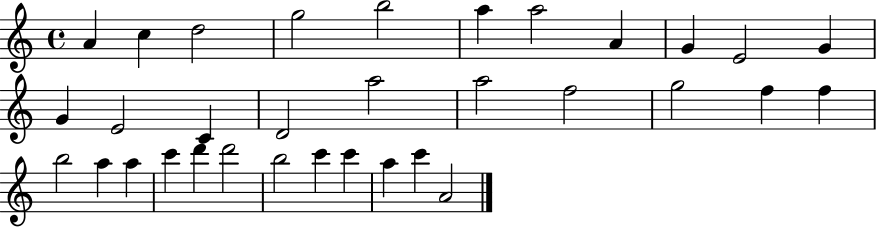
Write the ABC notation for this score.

X:1
T:
M:C
L:1/8
K:C
A2 c2 d4 | g4 b4 | a2 a4 A2 | G2 E4 G2 |
G2 E4 C2 | D4 a4 | a4 f4 | g4 f2 f2 |
b4 a2 a2 | c'2 d'2 d'4 | b4 c'2 c'2 | a2 c'2 A4 |]